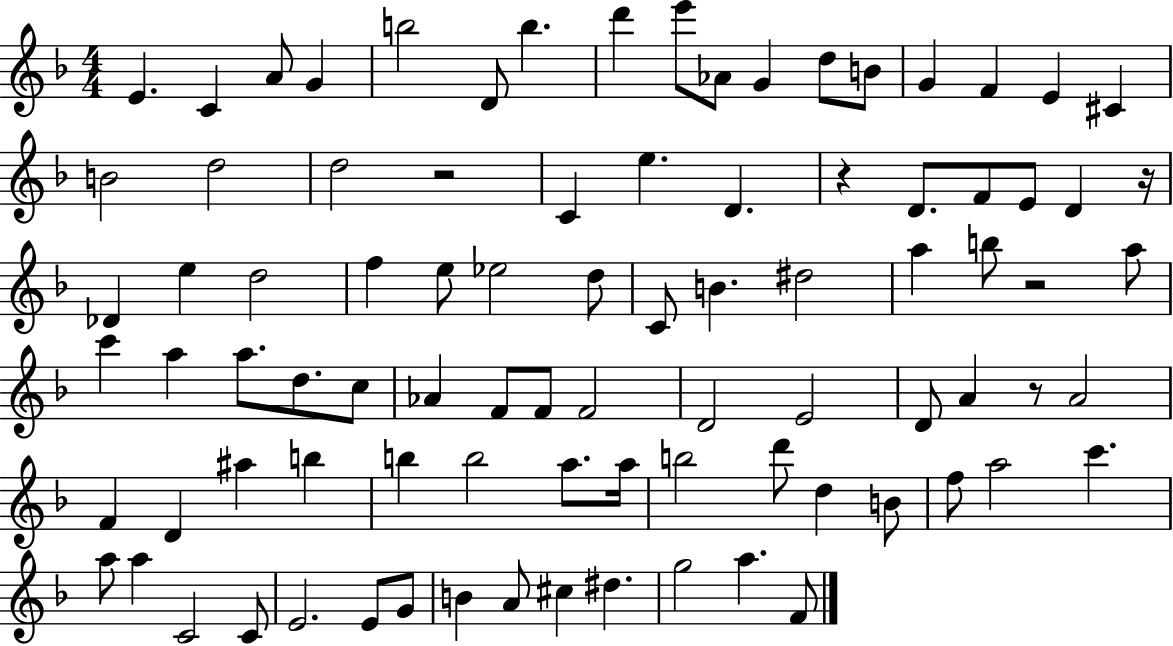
E4/q. C4/q A4/e G4/q B5/h D4/e B5/q. D6/q E6/e Ab4/e G4/q D5/e B4/e G4/q F4/q E4/q C#4/q B4/h D5/h D5/h R/h C4/q E5/q. D4/q. R/q D4/e. F4/e E4/e D4/q R/s Db4/q E5/q D5/h F5/q E5/e Eb5/h D5/e C4/e B4/q. D#5/h A5/q B5/e R/h A5/e C6/q A5/q A5/e. D5/e. C5/e Ab4/q F4/e F4/e F4/h D4/h E4/h D4/e A4/q R/e A4/h F4/q D4/q A#5/q B5/q B5/q B5/h A5/e. A5/s B5/h D6/e D5/q B4/e F5/e A5/h C6/q. A5/e A5/q C4/h C4/e E4/h. E4/e G4/e B4/q A4/e C#5/q D#5/q. G5/h A5/q. F4/e